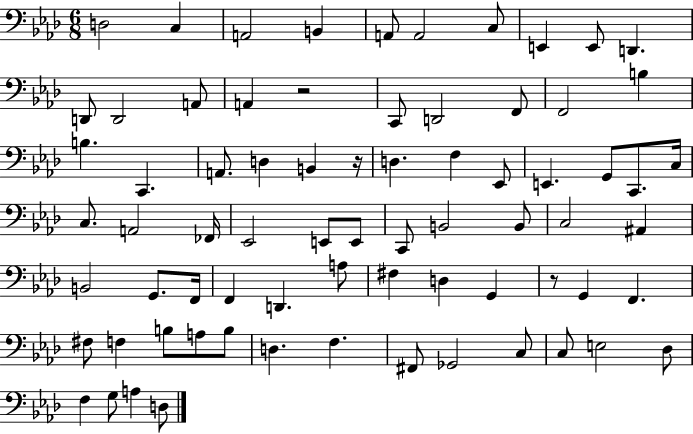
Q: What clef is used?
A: bass